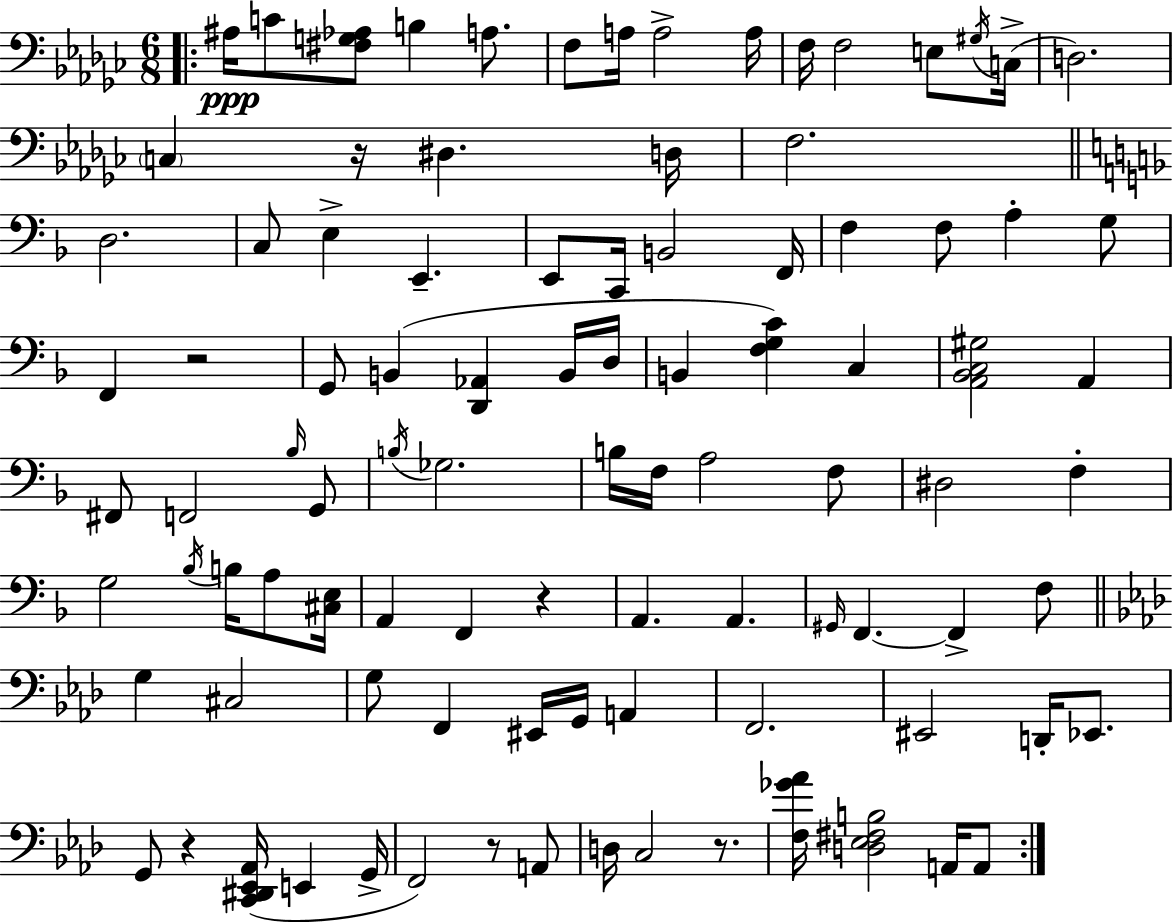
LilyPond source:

{
  \clef bass
  \numericTimeSignature
  \time 6/8
  \key ees \minor
  \repeat volta 2 { \bar ".|:" ais16\ppp c'8 <fis g aes>8 b4 a8. | f8 a16 a2-> a16 | f16 f2 e8 \acciaccatura { gis16 }( c16-> | d2.) | \break \parenthesize c4 r16 dis4. d16 | f2. | \bar "||" \break \key f \major d2. | c8 e4-> e,4.-- | e,8 c,16 b,2 f,16 | f4 f8 a4-. g8 | \break f,4 r2 | g,8 b,4( <d, aes,>4 b,16 d16 | b,4 <f g c'>4) c4 | <a, bes, c gis>2 a,4 | \break fis,8 f,2 \grace { bes16 } g,8 | \acciaccatura { b16 } ges2. | b16 f16 a2 f8 | dis2 f4-. | \break g2 \acciaccatura { bes16 } b16 a8 <cis e>16 | a,4 f,4 r4 | a,4. a,4. | \grace { gis,16 } f,4.~ f,4-> f8 | \break \bar "||" \break \key f \minor g4 cis2 | g8 f,4 eis,16 g,16 a,4 | f,2. | eis,2 d,16-. ees,8. | \break g,8 r4 <c, dis, ees, aes,>16( e,4 g,16-> | f,2) r8 a,8 | d16 c2 r8. | <f ges' aes'>16 <d ees fis b>2 a,16 a,8 | \break }
}